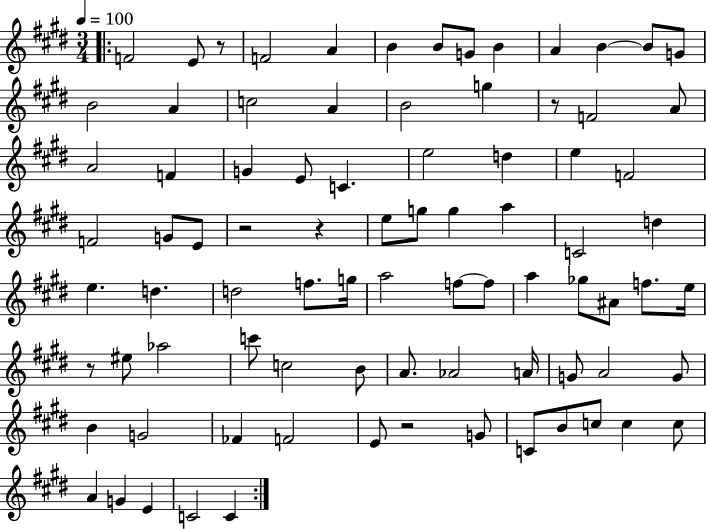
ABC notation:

X:1
T:
M:3/4
L:1/8
Q:1/4=100
K:E
|: =F4 E z | =F4 A2 | B2 B =G B2 | A2 B2- B =G |
B4 A2 | =c4 A2 | B4 =g2 | z =F4 A |
A4 =F2 | =G2 E =C3 | e4 =d2 | e2 =F4 |
=F4 =G E | z4 z2 | e =g =g2 a2 | =C4 =d2 |
e3 =d3 | =d4 =f3/2 =g/2 | a4 =f- =f | a2 _g ^A =f3/2 e/2 |
z ^e _a4 | =c' =c4 B | A3/2 _A4 =A/2 | =G A4 =G |
B2 =G4 | _F2 =F4 | E z4 =G | =C B =c =c2 =c |
A2 =G2 E2 | =C4 =C2 :|